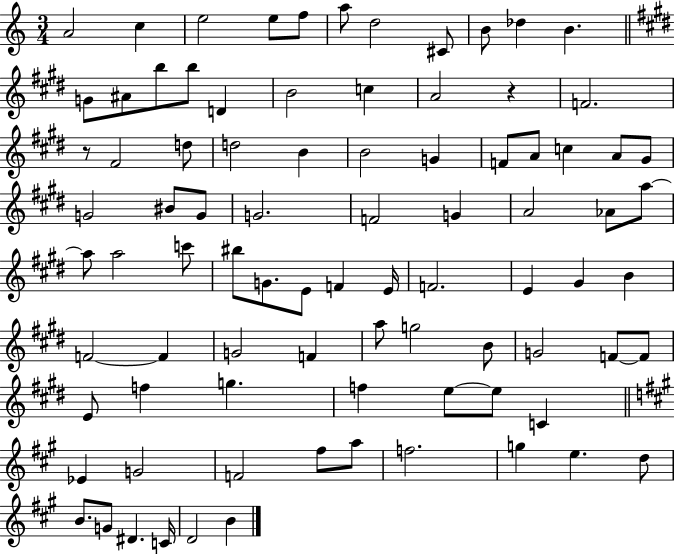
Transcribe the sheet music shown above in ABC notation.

X:1
T:
M:3/4
L:1/8
K:C
A4 c2 | e4 e f | a d4 ^C | B _d2 B3 ||
K:E
=G ^A b b =D2 | B4 =c2 | A4 z2 | =F6 |
z F4 =d | =d4 B2 | B4 =G2 | =F A =c2 A G |
=G4 ^B =G | =G6 | =F4 =G2 | A4 _A =a- |
a a4 =c' | ^b =G3/2 E =F2 E/2 | =F6 | E2 G2 B2 |
=F4- =F2 | =G4 =F2 | a =g4 B | =G4 =F- =F |
E =f2 =g3 | =f2 e- e =C2 ||
K:A
_E2 =G4 | =F4 ^f a | =f6 | =g2 e3 d |
B3/2 =G ^D3 =C/2 | D4 B2 |]